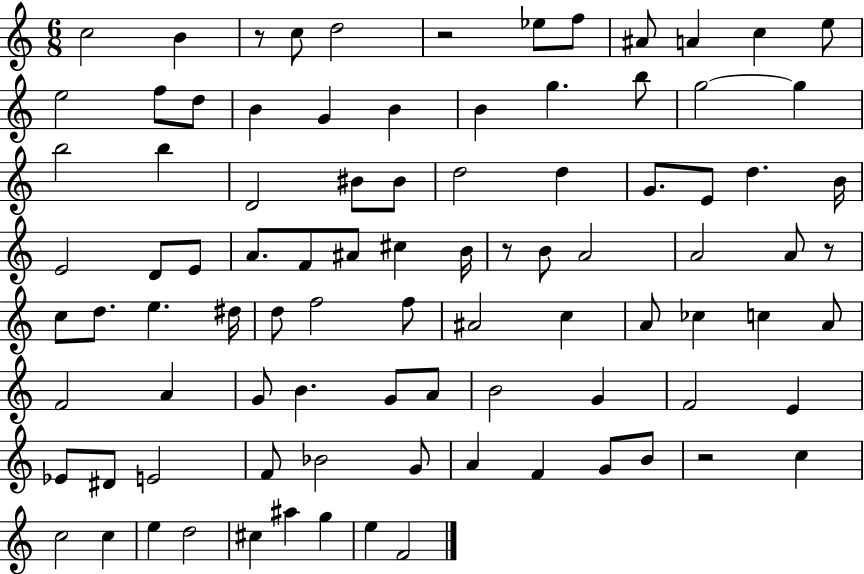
{
  \clef treble
  \numericTimeSignature
  \time 6/8
  \key c \major
  c''2 b'4 | r8 c''8 d''2 | r2 ees''8 f''8 | ais'8 a'4 c''4 e''8 | \break e''2 f''8 d''8 | b'4 g'4 b'4 | b'4 g''4. b''8 | g''2~ g''4 | \break b''2 b''4 | d'2 bis'8 bis'8 | d''2 d''4 | g'8. e'8 d''4. b'16 | \break e'2 d'8 e'8 | a'8. f'8 ais'8 cis''4 b'16 | r8 b'8 a'2 | a'2 a'8 r8 | \break c''8 d''8. e''4. dis''16 | d''8 f''2 f''8 | ais'2 c''4 | a'8 ces''4 c''4 a'8 | \break f'2 a'4 | g'8 b'4. g'8 a'8 | b'2 g'4 | f'2 e'4 | \break ees'8 dis'8 e'2 | f'8 bes'2 g'8 | a'4 f'4 g'8 b'8 | r2 c''4 | \break c''2 c''4 | e''4 d''2 | cis''4 ais''4 g''4 | e''4 f'2 | \break \bar "|."
}